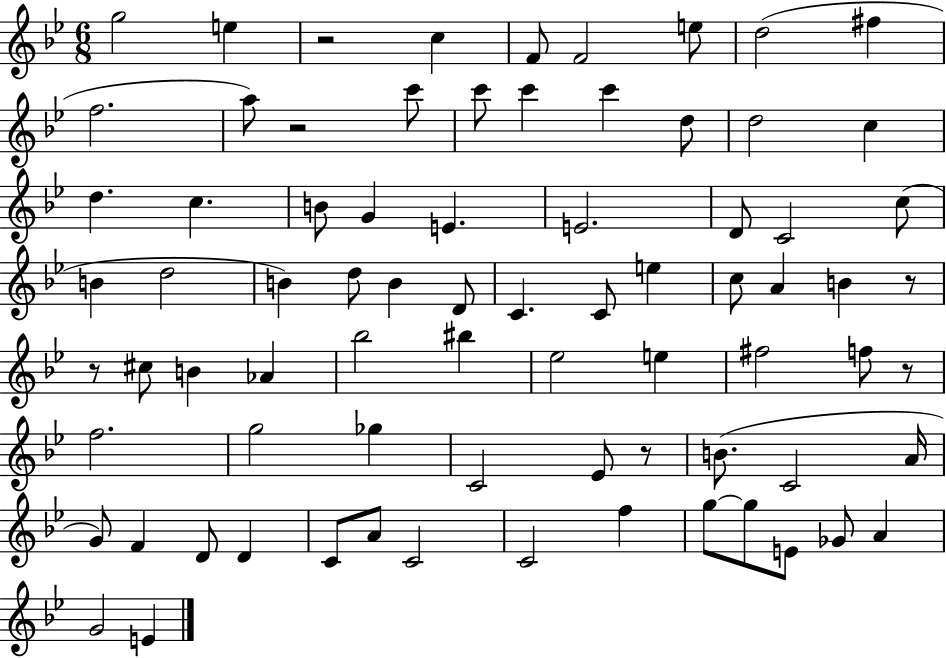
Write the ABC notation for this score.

X:1
T:
M:6/8
L:1/8
K:Bb
g4 =e2 | z4 c2 | F F4 =e | (d4 ^f2 |
f6 | a) z4 c' | c' c'2 c'2 d | d4 c2 |
d3 c3 | =B G2 =E3 | =E6 | D C4 (c |
=B2 d4 | =B2) d =B2 D | C3 C =e2 | c A2 =B2 z |
z ^c =B2 _A2 | b4 ^b2 | e4 =e2 | ^f4 =f z |
f6 | g4 _g2 | C4 E z | (=B3/2 C4 A/2 |
G) F2 D D2 | C A C4 | C4 f2 | g- g =E _G A2 |
G4 =E2 |]